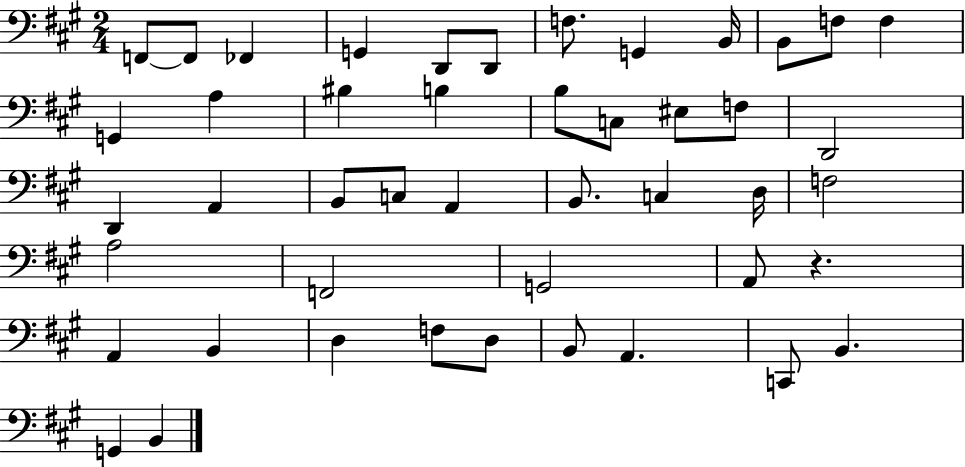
{
  \clef bass
  \numericTimeSignature
  \time 2/4
  \key a \major
  f,8~ f,8 fes,4 | g,4 d,8 d,8 | f8. g,4 b,16 | b,8 f8 f4 | \break g,4 a4 | bis4 b4 | b8 c8 eis8 f8 | d,2 | \break d,4 a,4 | b,8 c8 a,4 | b,8. c4 d16 | f2 | \break a2 | f,2 | g,2 | a,8 r4. | \break a,4 b,4 | d4 f8 d8 | b,8 a,4. | c,8 b,4. | \break g,4 b,4 | \bar "|."
}